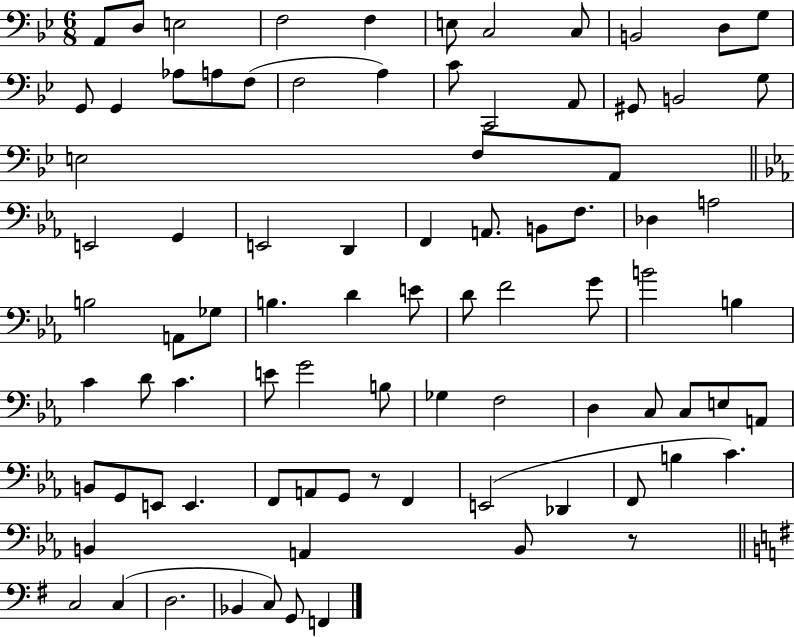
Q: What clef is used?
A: bass